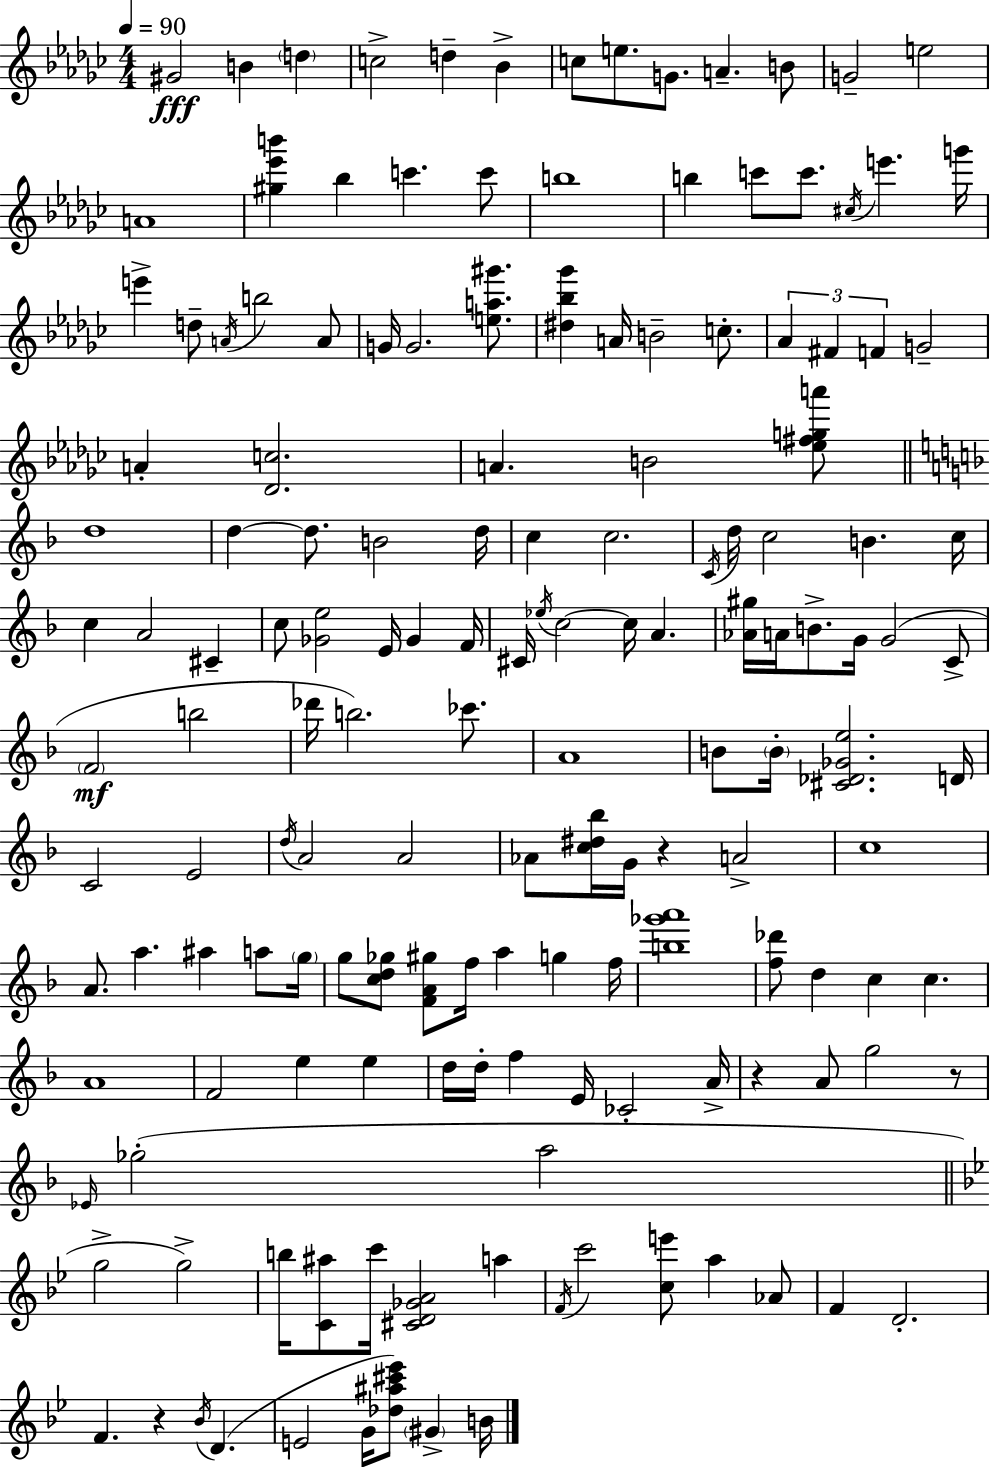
{
  \clef treble
  \numericTimeSignature
  \time 4/4
  \key ees \minor
  \tempo 4 = 90
  gis'2\fff b'4 \parenthesize d''4 | c''2-> d''4-- bes'4-> | c''8 e''8. g'8. a'4.-- b'8 | g'2-- e''2 | \break a'1 | <gis'' ees''' b'''>4 bes''4 c'''4. c'''8 | b''1 | b''4 c'''8 c'''8. \acciaccatura { cis''16 } e'''4. g'''16 | \break e'''4-> d''8-- \acciaccatura { a'16 } b''2 a'8 | g'16 g'2. <e'' a'' gis'''>8. | <dis'' bes'' ges'''>4 a'16 b'2-- c''8.-. | \tuplet 3/2 { aes'4 fis'4 f'4 } g'2-- | \break a'4-. <des' c''>2. | a'4. b'2 <ees'' fis'' g'' a'''>8 | \bar "||" \break \key f \major d''1 | d''4~ d''8. b'2 d''16 | c''4 c''2. | \acciaccatura { c'16 } d''16 c''2 b'4. c''16 | \break c''4 a'2 cis'4-- | c''8 <ges' e''>2 e'16 ges'4 f'16 | cis'16 \acciaccatura { ees''16 } c''2~ c''16 a'4. | <aes' gis''>16 a'16 b'8.-> g'16 g'2( c'8-> | \break \parenthesize f'2\mf b''2 | des'''16 b''2.) ces'''8. | a'1 | b'8 \parenthesize b'16-. <cis' des' ges' e''>2. d'16 | \break c'2 e'2 | \acciaccatura { d''16 } a'2 a'2 | aes'8 <c'' dis'' bes''>16 g'16 r4 a'2-> | c''1 | \break a'8. a''4. ais''4 a''8 \parenthesize g''16 | g''8 <c'' d'' ges''>8 <f' a' gis''>8 f''16 a''4 g''4 f''16 | <b'' ges''' a'''>1 | <f'' des'''>8 d''4 c''4 c''4. | \break a'1 | f'2 e''4 e''4 | d''16 d''16-. f''4 e'16 ces'2-. a'16-> | r4 a'8 g''2 r8 | \break \grace { ees'16 }( ges''2-. a''2 | \bar "||" \break \key bes \major g''2-> g''2->) | b''16 <c' ais''>8 c'''16 <cis' d' ges' a'>2 a''4 | \acciaccatura { f'16 } c'''2 <c'' e'''>8 a''4 aes'8 | f'4 d'2.-. | \break f'4. r4 \acciaccatura { bes'16 } d'4.( | e'2 g'16 <des'' ais'' cis''' ees'''>8) \parenthesize gis'4-> b'16 | \bar "|."
}